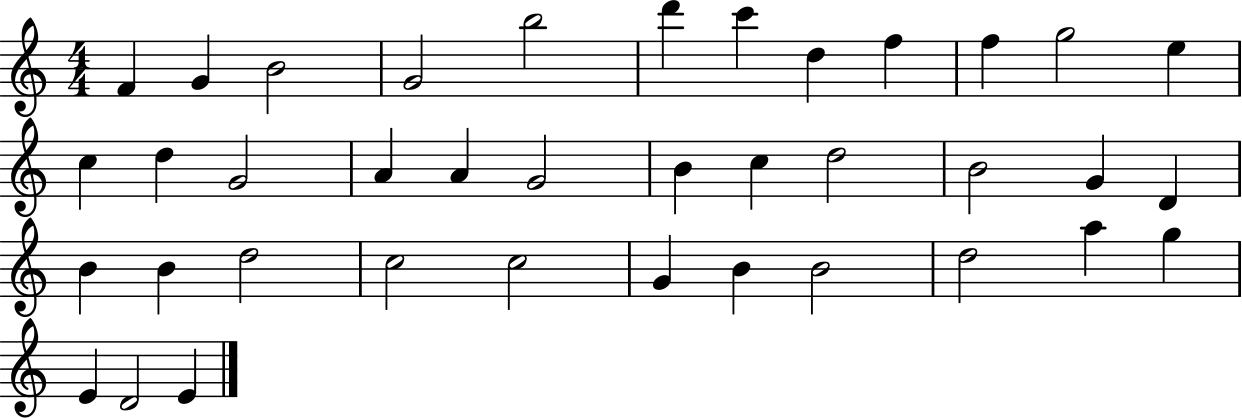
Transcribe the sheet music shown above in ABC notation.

X:1
T:
M:4/4
L:1/8
K:C
F2 G2 B4 | G4 b4 | d'2 c'2 d2 f2 | f2 g4 e2 |
c2 d2 G4 | A2 A2 G4 | B2 c2 d4 | B4 G2 D2 |
B2 B2 d4 | c4 c4 | G2 B2 B4 | d4 a2 g2 |
E2 D4 E2 |]